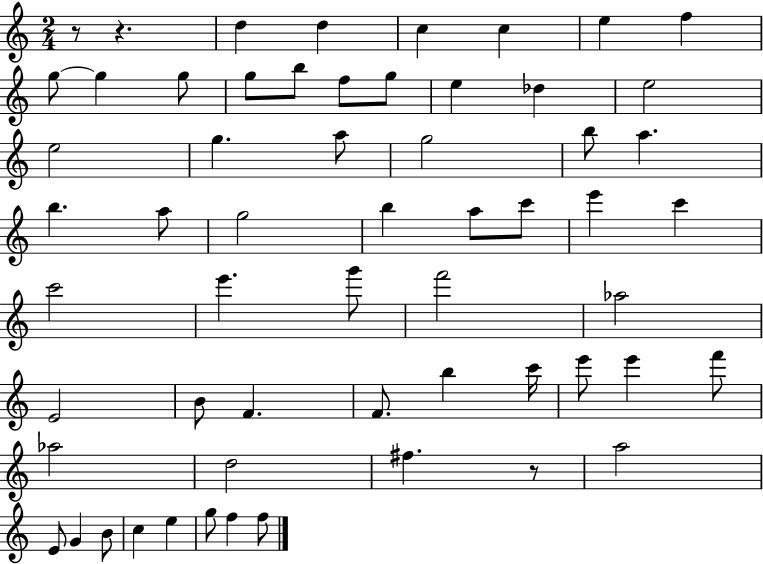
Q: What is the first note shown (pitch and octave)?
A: D5